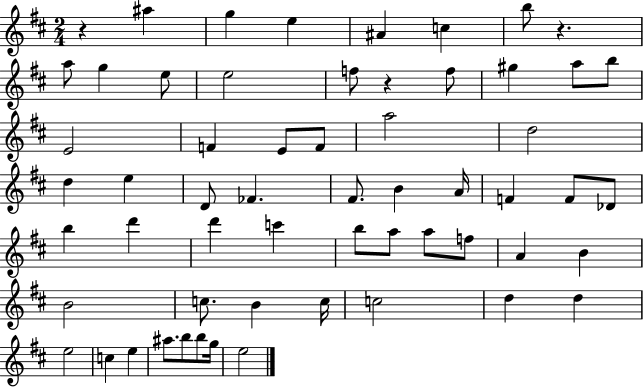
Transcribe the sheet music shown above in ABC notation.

X:1
T:
M:2/4
L:1/8
K:D
z2 ^a2 | g2 e2 | ^A2 =c2 | b z3 |
a g2 e | e4 | =f z2 =f | ^g2 a b |
E4 | =F2 E =F | a4 | d4 |
d2 e2 | D _F3 | F3/2 B2 A/2 | =F2 =F _D |
b2 d'2 | d'2 =c'2 | b a a =f | A2 B2 |
B4 | =c3/2 B2 =c/2 | =c4 | d2 d2 |
e4 | =c2 e2 | ^a3/2 b b g/2 | e4 |]